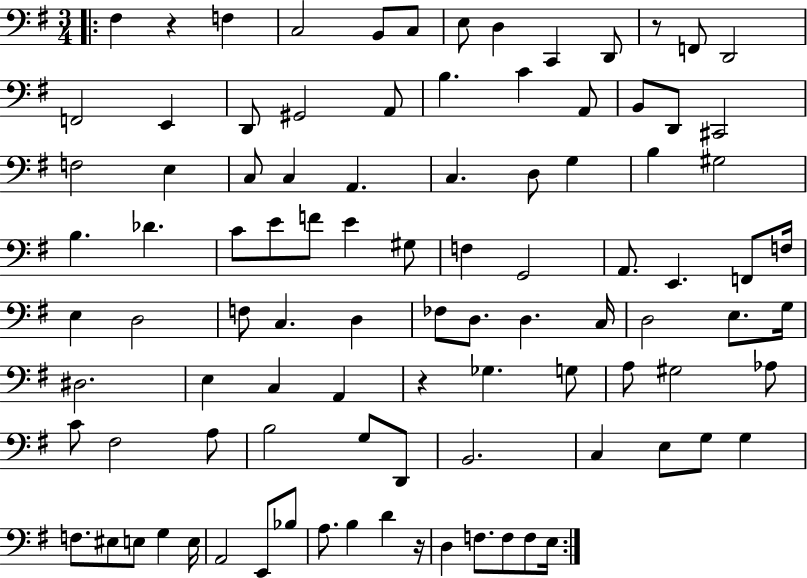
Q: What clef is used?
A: bass